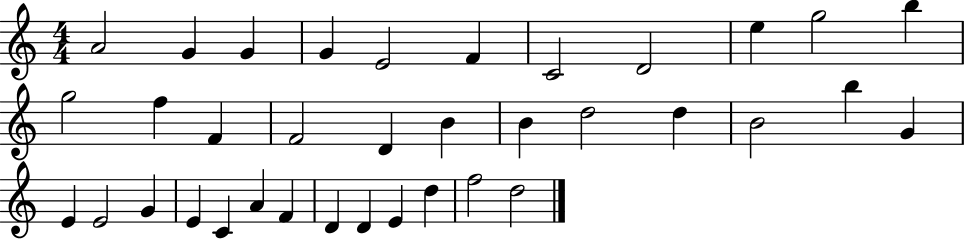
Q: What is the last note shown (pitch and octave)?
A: D5